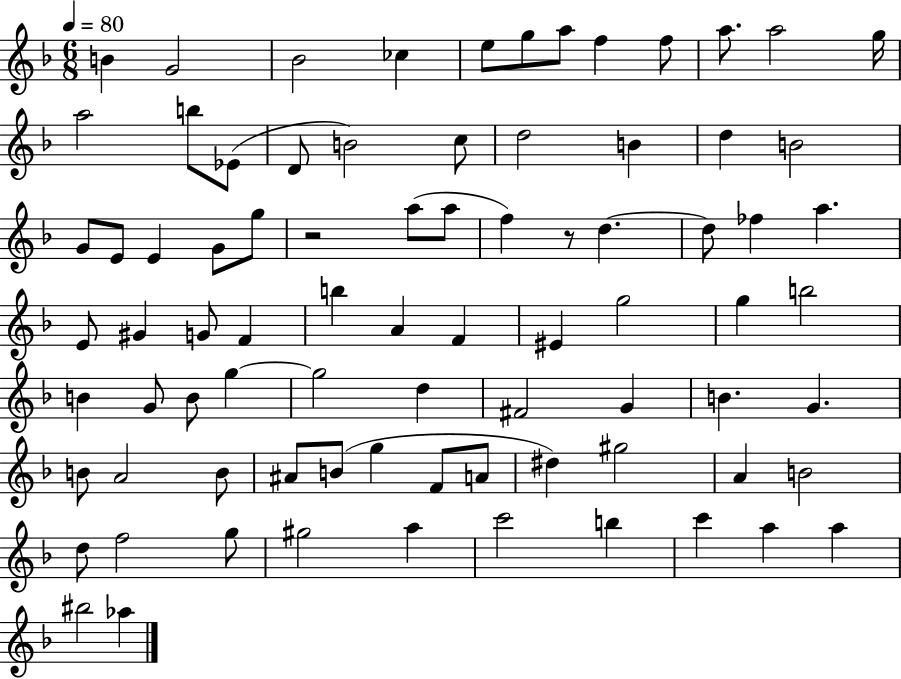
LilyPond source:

{
  \clef treble
  \numericTimeSignature
  \time 6/8
  \key f \major
  \tempo 4 = 80
  b'4 g'2 | bes'2 ces''4 | e''8 g''8 a''8 f''4 f''8 | a''8. a''2 g''16 | \break a''2 b''8 ees'8( | d'8 b'2) c''8 | d''2 b'4 | d''4 b'2 | \break g'8 e'8 e'4 g'8 g''8 | r2 a''8( a''8 | f''4) r8 d''4.~ | d''8 fes''4 a''4. | \break e'8 gis'4 g'8 f'4 | b''4 a'4 f'4 | eis'4 g''2 | g''4 b''2 | \break b'4 g'8 b'8 g''4~ | g''2 d''4 | fis'2 g'4 | b'4. g'4. | \break b'8 a'2 b'8 | ais'8 b'8( g''4 f'8 a'8 | dis''4) gis''2 | a'4 b'2 | \break d''8 f''2 g''8 | gis''2 a''4 | c'''2 b''4 | c'''4 a''4 a''4 | \break bis''2 aes''4 | \bar "|."
}